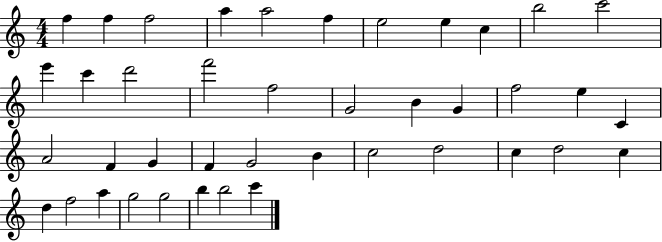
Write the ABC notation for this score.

X:1
T:
M:4/4
L:1/8
K:C
f2 f2 f4 | a2 a4 f2 | e4 e2 c2 | b4 c'4 |
e'2 c'2 d'4 | f'4 f4 | G4 B2 G2 | f4 e2 C2 |
A4 F2 G2 | F2 G4 B2 | c4 d4 | c2 d4 c2 |
d2 f4 a2 | g4 g4 | b2 b4 c'2 |]